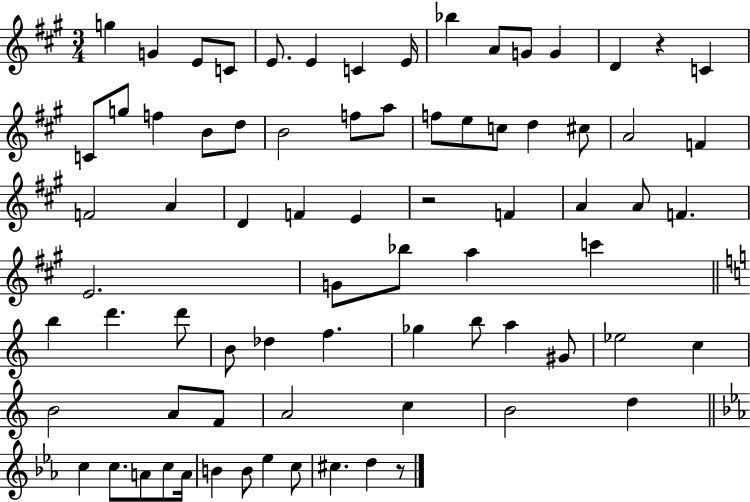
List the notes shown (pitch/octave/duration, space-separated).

G5/q G4/q E4/e C4/e E4/e. E4/q C4/q E4/s Bb5/q A4/e G4/e G4/q D4/q R/q C4/q C4/e G5/e F5/q B4/e D5/e B4/h F5/e A5/e F5/e E5/e C5/e D5/q C#5/e A4/h F4/q F4/h A4/q D4/q F4/q E4/q R/h F4/q A4/q A4/e F4/q. E4/h. G4/e Bb5/e A5/q C6/q B5/q D6/q. D6/e B4/e Db5/q F5/q. Gb5/q B5/e A5/q G#4/e Eb5/h C5/q B4/h A4/e F4/e A4/h C5/q B4/h D5/q C5/q C5/e. A4/e C5/e A4/s B4/q B4/e Eb5/q C5/e C#5/q. D5/q R/e